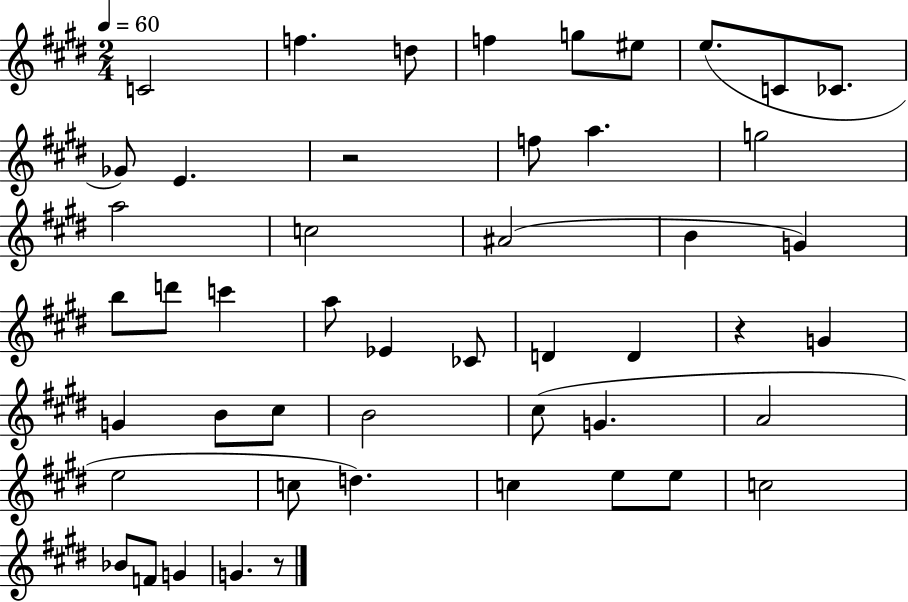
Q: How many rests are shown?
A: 3